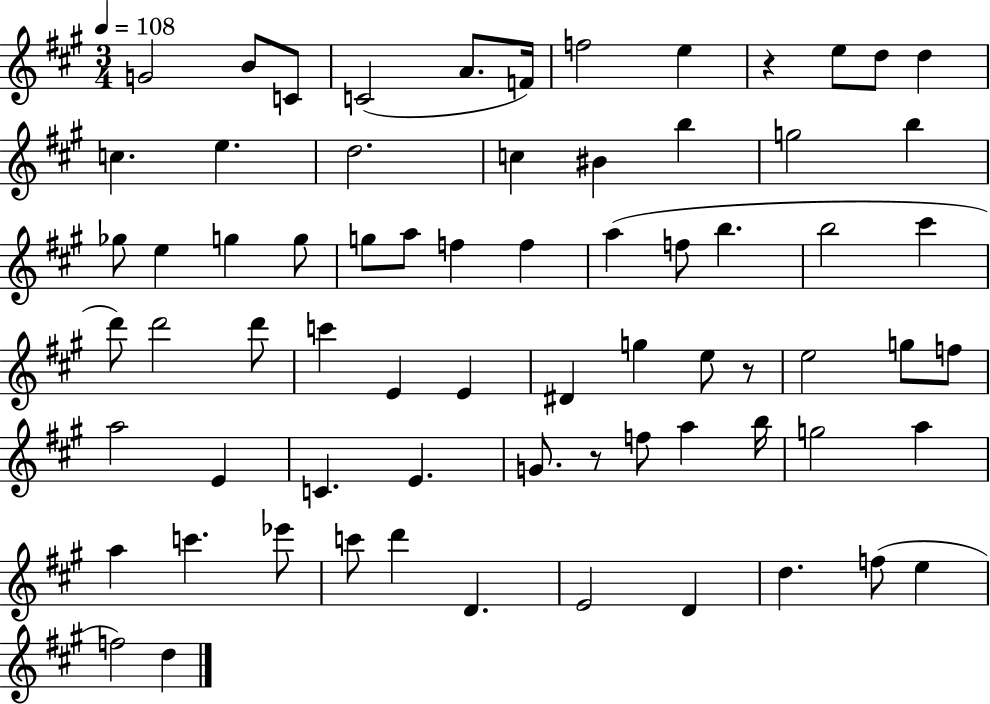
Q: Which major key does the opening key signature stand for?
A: A major